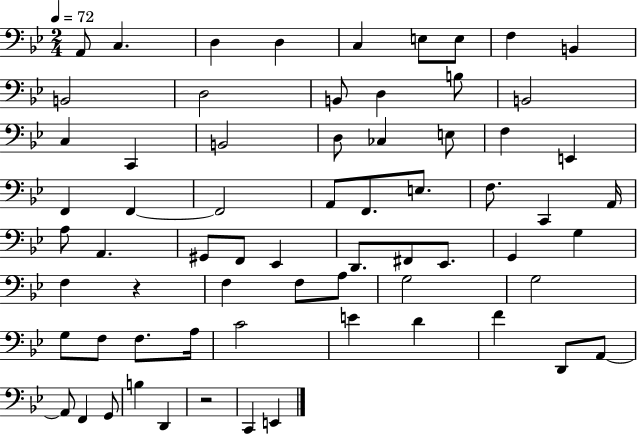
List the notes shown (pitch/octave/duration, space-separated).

A2/e C3/q. D3/q D3/q C3/q E3/e E3/e F3/q B2/q B2/h D3/h B2/e D3/q B3/e B2/h C3/q C2/q B2/h D3/e Cb3/q E3/e F3/q E2/q F2/q F2/q F2/h A2/e F2/e. E3/e. F3/e. C2/q A2/s A3/e A2/q. G#2/e F2/e Eb2/q D2/e. F#2/e Eb2/e. G2/q G3/q F3/q R/q F3/q F3/e A3/e G3/h G3/h G3/e F3/e F3/e. A3/s C4/h E4/q D4/q F4/q D2/e A2/e A2/e F2/q G2/e B3/q D2/q R/h C2/q E2/q